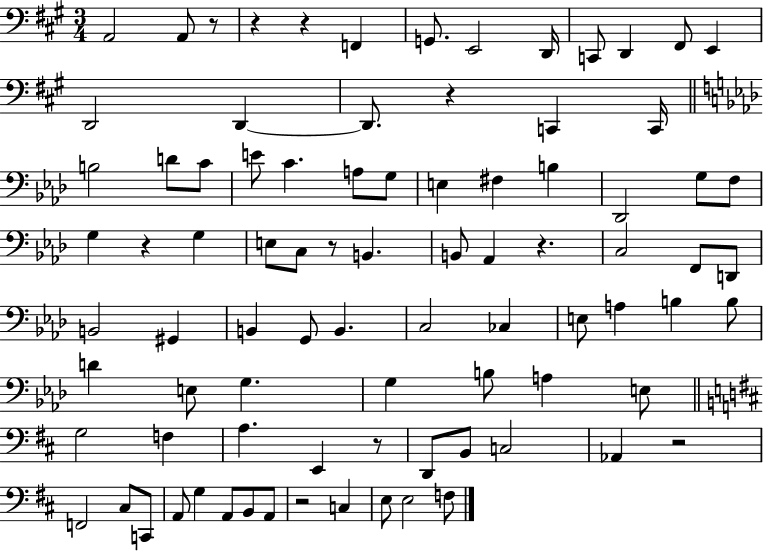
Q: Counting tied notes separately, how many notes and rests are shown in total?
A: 86